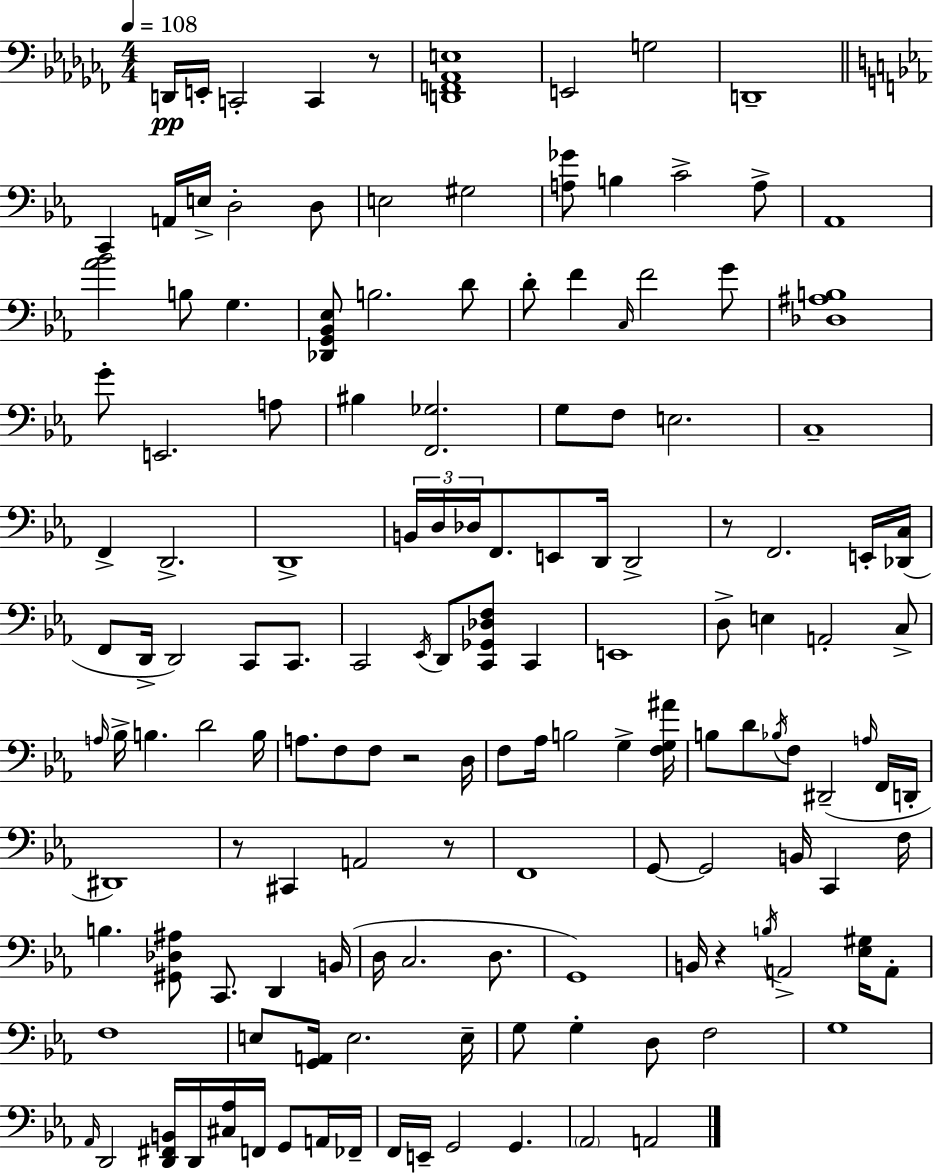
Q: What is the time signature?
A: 4/4